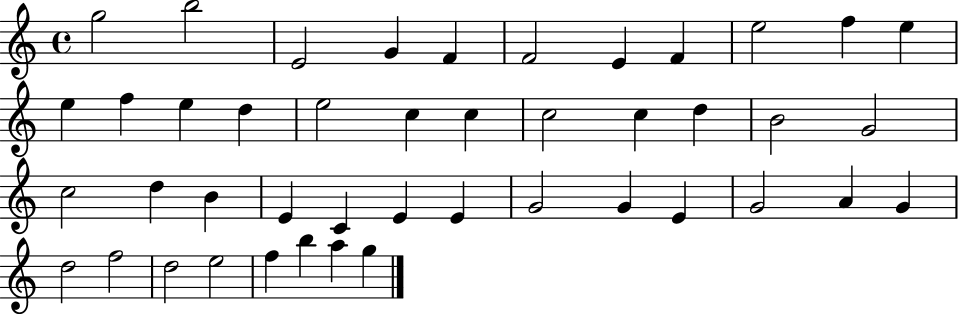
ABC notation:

X:1
T:
M:C
L:1/8
K:C
g4 b4 | E4 G2 F2 | F4 E2 F2 | e4 f2 e2 |
e2 f2 e2 d2 | e4 c2 c2 | c4 c2 d2 | B4 G4 |
c4 d2 B2 | E2 C2 E2 E2 | G4 G2 E2 | G4 A2 G2 |
d4 f4 | d4 e4 | f2 b2 a2 g2 |]